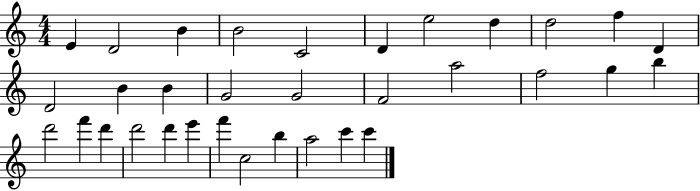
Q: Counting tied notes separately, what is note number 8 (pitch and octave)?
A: D5